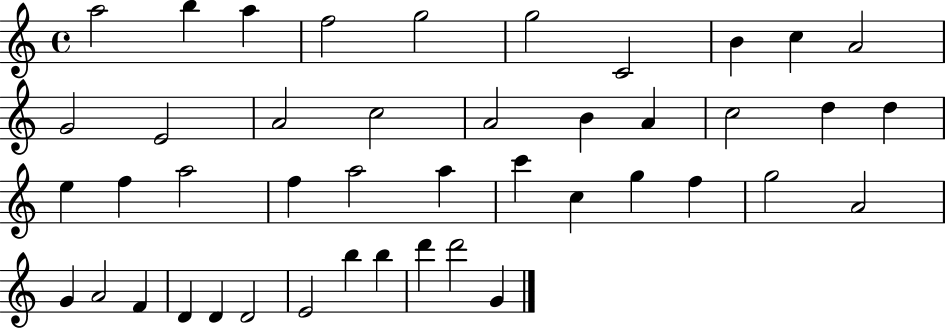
{
  \clef treble
  \time 4/4
  \defaultTimeSignature
  \key c \major
  a''2 b''4 a''4 | f''2 g''2 | g''2 c'2 | b'4 c''4 a'2 | \break g'2 e'2 | a'2 c''2 | a'2 b'4 a'4 | c''2 d''4 d''4 | \break e''4 f''4 a''2 | f''4 a''2 a''4 | c'''4 c''4 g''4 f''4 | g''2 a'2 | \break g'4 a'2 f'4 | d'4 d'4 d'2 | e'2 b''4 b''4 | d'''4 d'''2 g'4 | \break \bar "|."
}